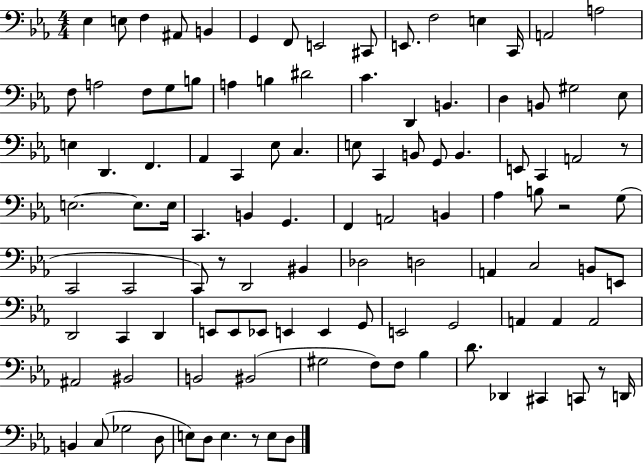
{
  \clef bass
  \numericTimeSignature
  \time 4/4
  \key ees \major
  ees4 e8 f4 ais,8 b,4 | g,4 f,8 e,2 cis,8 | e,8. f2 e4 c,16 | a,2 a2 | \break f8 a2 f8 g8 b8 | a4 b4 dis'2 | c'4. d,4 b,4. | d4 b,8 gis2 ees8 | \break e4 d,4. f,4. | aes,4 c,4 ees8 c4. | e8 c,4 b,8 g,8 b,4. | e,8 c,4 a,2 r8 | \break e2.~ e8. e16 | c,4. b,4 g,4. | f,4 a,2 b,4 | aes4 b8 r2 g8( | \break c,2 c,2 | c,8) r8 d,2 bis,4 | des2 d2 | a,4 c2 b,8 e,8 | \break d,2 c,4 d,4 | e,8 e,8 ees,8 e,4 e,4 g,8 | e,2 g,2 | a,4 a,4 a,2 | \break ais,2 bis,2 | b,2 bis,2( | gis2 f8) f8 bes4 | d'8. des,4 cis,4 c,8 r8 d,16 | \break b,4 c8( ges2 d8 | e8) d8 e4. r8 e8 d8 | \bar "|."
}